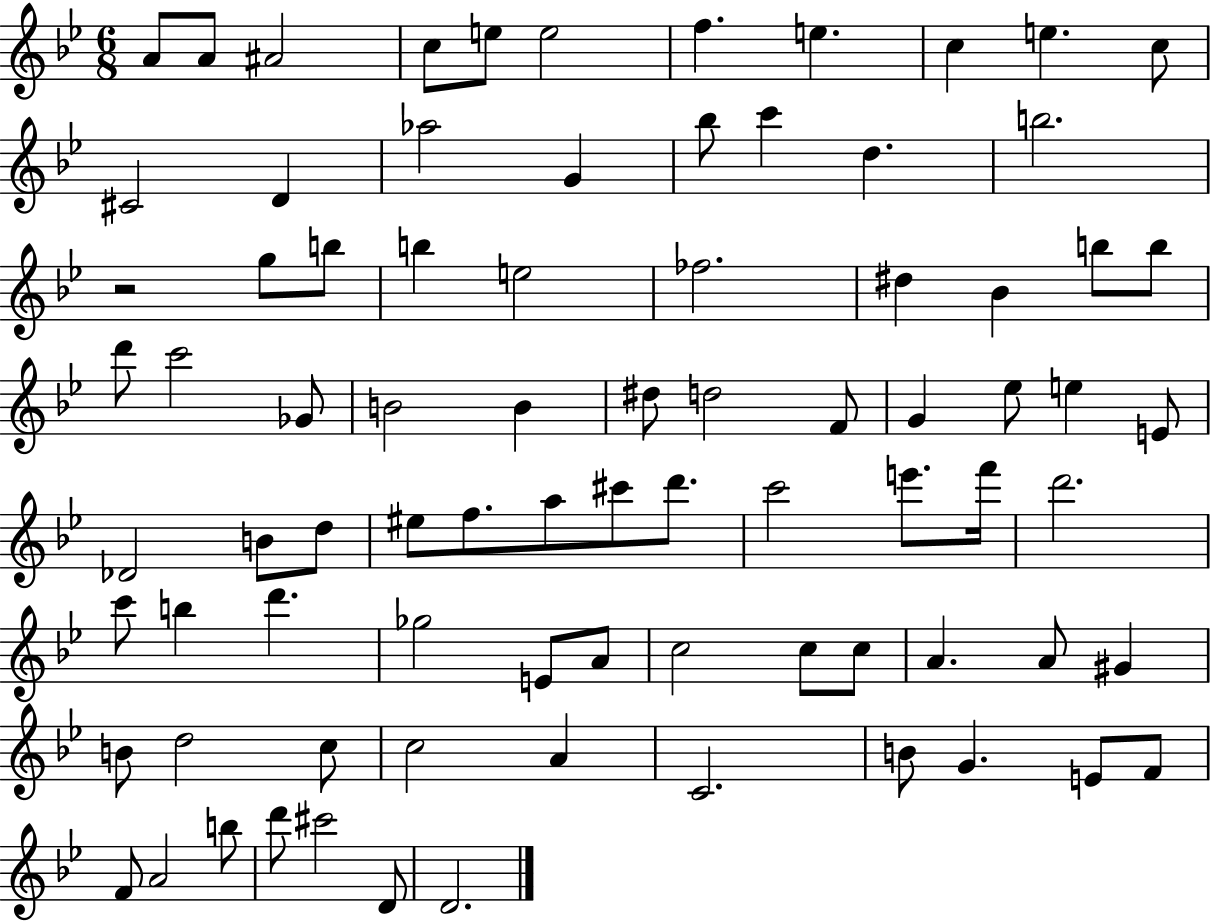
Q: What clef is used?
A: treble